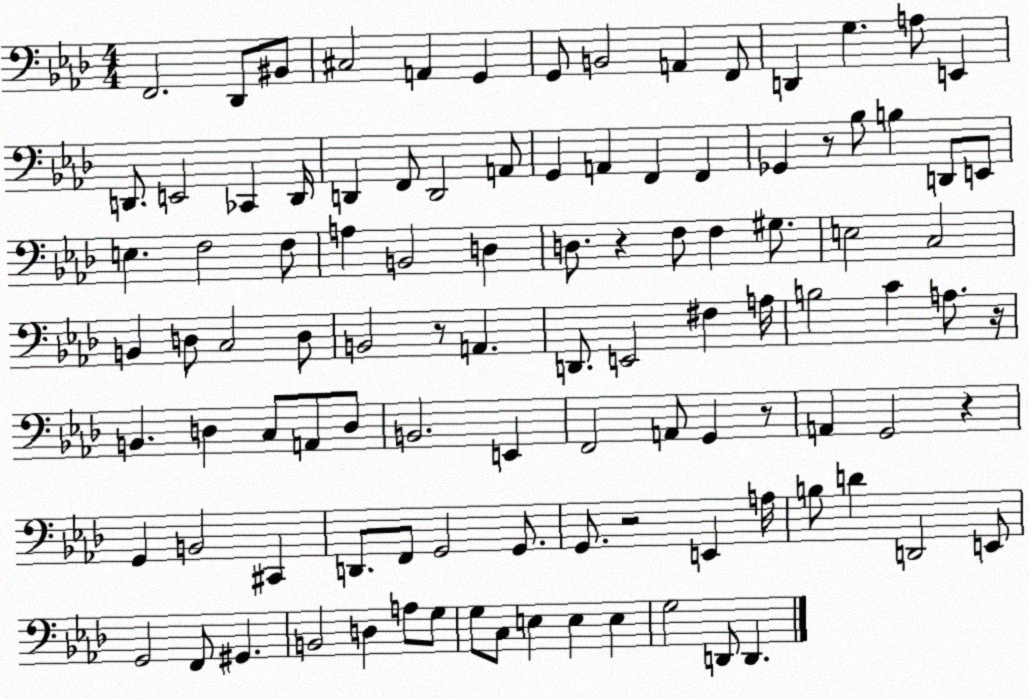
X:1
T:
M:4/4
L:1/8
K:Ab clef=bass
F,,6 D,, ^B,, | ^C,4 =A,,2 G,,2 | G,, =B,,4 =A,,2 F,, | =D,,2 G,3 =A, =E,,2 |
=D,,3/2 =E,,4 _C,,2 =D,,/2 | =D,,2 F,, =D,,4 =A,, | G,,2 =A,,2 F,,2 F,,2 | _G,,2 z B, =B,2 =D,, =E,, |
=E,3 F,4 F, | =A,2 =B,,4 =D,2 | =D,3/2 z2 F, F,2 ^G,3/2 | =E,4 C,4 |
=B,,2 =D, C,4 =D, | =B,,4 z =A,,3 | =D,,3/2 =E,,4 ^F,2 =A,/2 | =B,4 C2 =A,3/2 z/2 |
=B,,3 =D,2 C, =A,, =D, | =B,,6 =E,,2 | F,,4 =A,, G,,2 z | =A,,2 G,,4 z2 |
G,,2 =B,,4 ^C,,2 | =D,,3/2 F,, G,,4 G,,3/2 | G,,3/2 z4 =E,,2 =A,/2 | =B, =D2 =D,,4 =E,, |
G,,4 F,, ^G,,3 | =B,,4 =D,2 =A, G, | G, C, =E,2 =E,2 =E,2 | G,4 =D,, =D,,3 |]